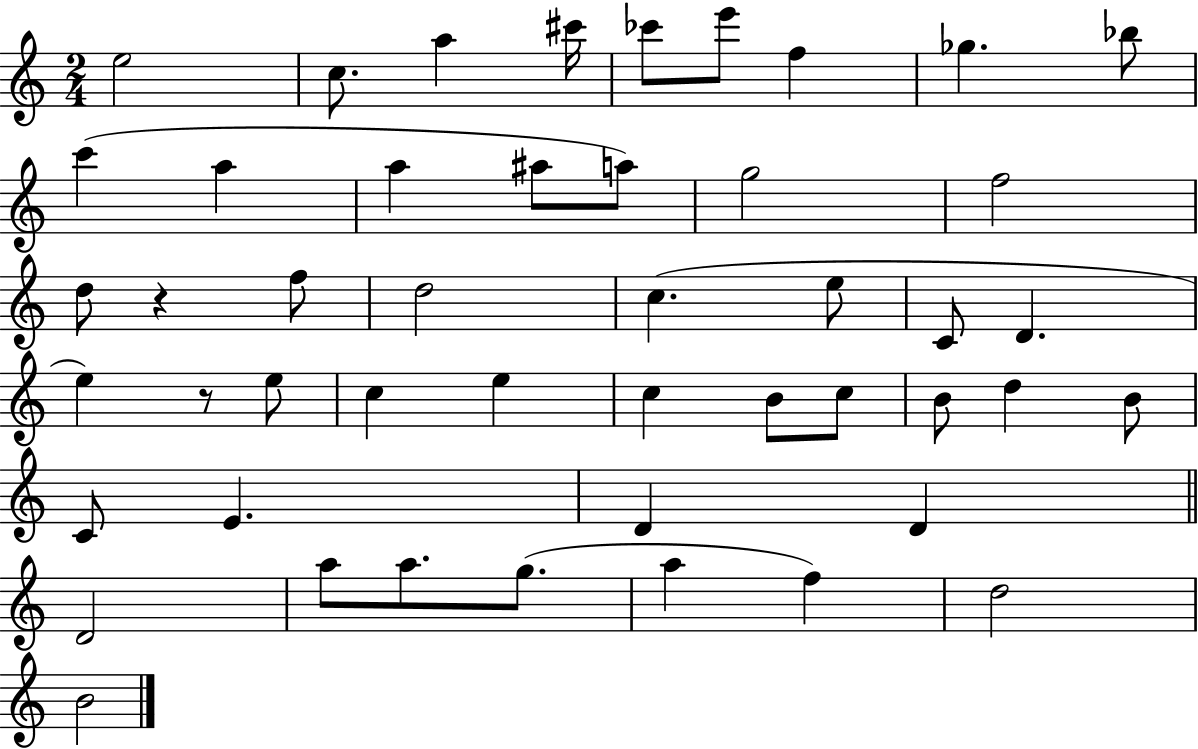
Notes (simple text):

E5/h C5/e. A5/q C#6/s Cb6/e E6/e F5/q Gb5/q. Bb5/e C6/q A5/q A5/q A#5/e A5/e G5/h F5/h D5/e R/q F5/e D5/h C5/q. E5/e C4/e D4/q. E5/q R/e E5/e C5/q E5/q C5/q B4/e C5/e B4/e D5/q B4/e C4/e E4/q. D4/q D4/q D4/h A5/e A5/e. G5/e. A5/q F5/q D5/h B4/h